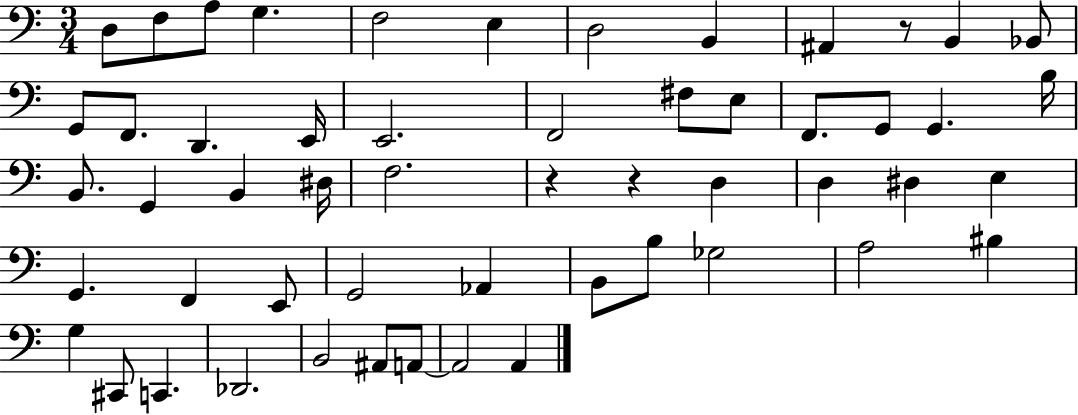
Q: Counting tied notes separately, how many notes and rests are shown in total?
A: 54